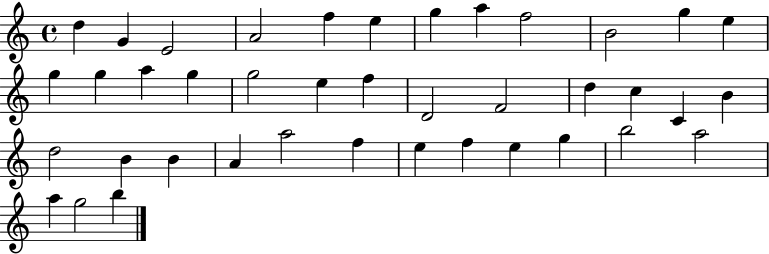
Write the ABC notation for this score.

X:1
T:
M:C
L:1/8
K:C
d2 G2 E4 | A4 f2 e2 | g2 a2 f4 | B4 g2 e2 |
g2 g2 a2 g2 | g4 e2 f2 | D4 F4 | d2 c2 C2 B2 |
d4 B2 B2 | A2 a4 f2 | e2 f2 e2 g2 | b4 a4 |
a2 g4 b2 |]